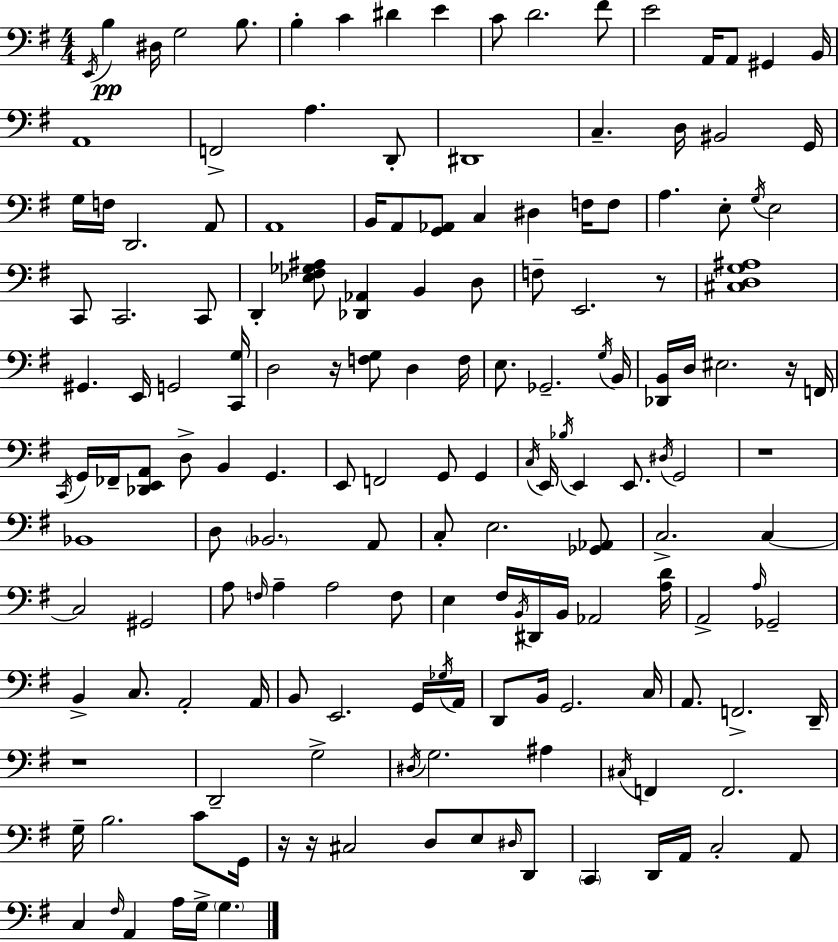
X:1
T:
M:4/4
L:1/8
K:Em clef=bass
{/E,,/2} !pp!B,2 ^D,/2 G,4 B,3/2 | .B,2 C2 ^D2 E2 | C D6 F | E4 A,,/2 A,, ^G,,2 B,,/2 |
A,,8 | !accent!=F,,4 A,3 .D,, | ^D,,8 | !tenuto!C,3 D,/2 ^B,,4 G,,/2 |
G,/2 =F,/2 D,,6 A,, | A,,8 | B,,/2 A,, [G,,_A,,] C,2 ^D,2 =F,/2 =F, | A,3 .E, {/G,/2} E,4 |
C,, C,,6 C,, | .D,,2 [_E,F,_G,^A,] [_D,,_A,,]2 B,,2 =D, | !tenuto!=F, E,,6 z | [^C,D,G,^A,]8 |
^G,,3 E,,/2 =G,,4 [C,,=G,]/2 | D,4 z/2 [=F,G,] D,2 =F,/2 | E,3/2 !tenuto!_G,,6 {/=G,/2} B,,/2 | [_D,,B,,]/2 =D,/2 ^E,6 z/2 =F,,/2 |
{/C,,/2} G,,/2 !tenuto!_F,,/2 [_D,,E,,A,,] !accent!=D, B,,2 G,,3 | E,, =F,,4 G,, G,,2 | {/C,/2} E,,/2 {/_B,/2} E,,2 E,,3/2 {/^D,/2} G,,4 | z8 |
_B,,8 | D, _B,,6 A,, | .C, E,6 [_G,,_A,,] | !accent!C,6 C,2- |
C,4 ^G,,4 | A, {=F,/2} !tenuto!A,2 A,4 =F, | E,2 F,/2 {/B,,/2} ^D,,/2 B,,/2 _A,,4 [=A,=D]/2 | !accent!A,,4 {A,/2} !tenuto!_G,,4 |
!accent!B,,2 C,3/2 .A,,4 A,,/2 | B,, E,,6 G,,/2 {/_G,/2} A,,/2 | D,, B,,/2 G,,6 C,/2 | A,,3/2 !accent!=F,,6 !tenuto!D,,/2 |
z8 | !tenuto!D,,4 !accent!G,4 | {/^D,/2} G,6 ^A,2 | {/^C,/2} =F,,2 =F,,6 |
!tenuto!G,/2 B,6 C G,,/2 | z/2 z/2 ^C,4 D, E, {^D,/2} =D,, | C,,2 D,,/2 A,,/2 .C,4 A,, | C,2 {F,/2} A,,2 A,/2 !accent!G,/2 G,3 |]